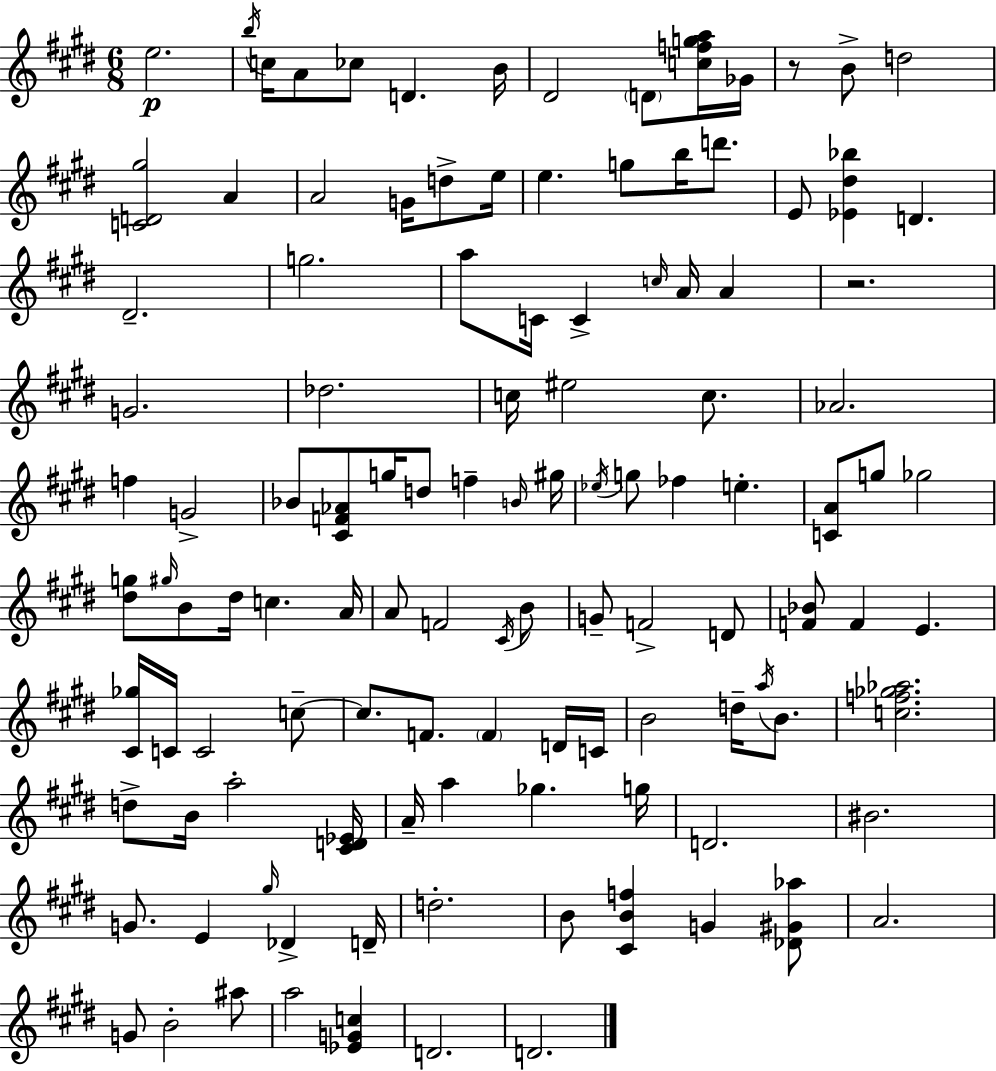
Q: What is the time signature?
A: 6/8